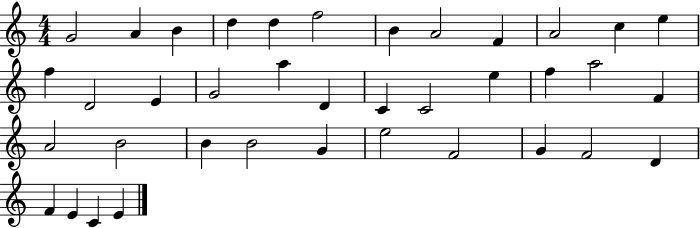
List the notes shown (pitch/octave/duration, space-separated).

G4/h A4/q B4/q D5/q D5/q F5/h B4/q A4/h F4/q A4/h C5/q E5/q F5/q D4/h E4/q G4/h A5/q D4/q C4/q C4/h E5/q F5/q A5/h F4/q A4/h B4/h B4/q B4/h G4/q E5/h F4/h G4/q F4/h D4/q F4/q E4/q C4/q E4/q